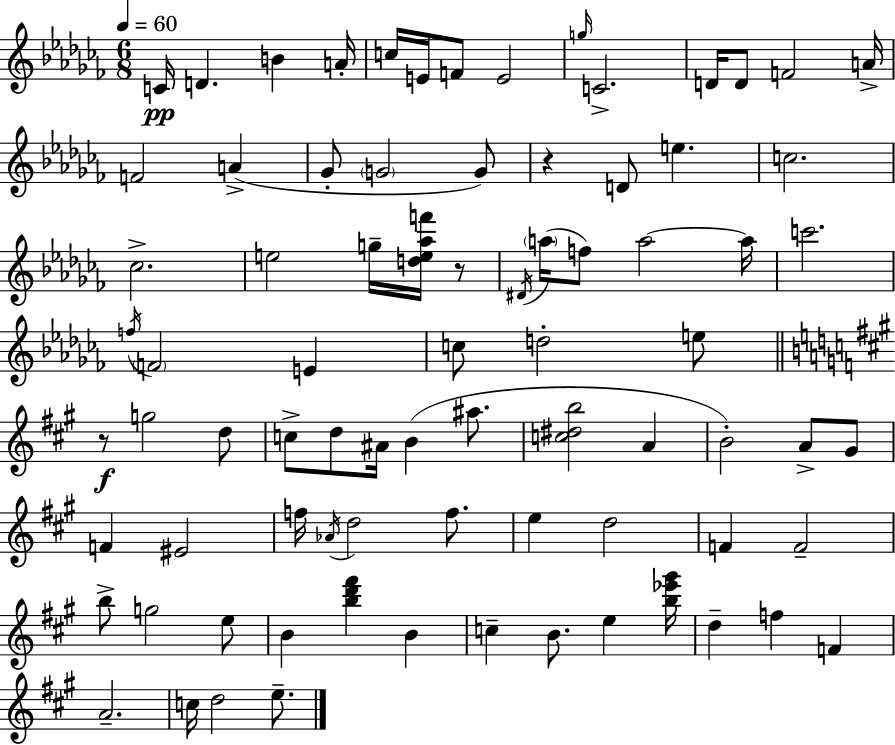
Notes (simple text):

C4/s D4/q. B4/q A4/s C5/s E4/s F4/e E4/h {G5/s} C4/h. D4/s D4/e F4/h A4/s F4/h A4/q Gb4/e G4/h G4/e R/q D4/e E5/q. C5/h. Cb5/h. E5/h G5/s [D5,E5,Ab5,F6]/s R/e {D#4/s} A5/s F5/e A5/h A5/s C6/h. {F5/s} F4/h E4/q C5/e D5/h E5/e R/e G5/h D5/e C5/e D5/e A#4/s B4/q A#5/e. [C5,D#5,B5]/h A4/q B4/h A4/e G#4/e F4/q E#4/h F5/s {Ab4/s} D5/h F5/e. E5/q D5/h F4/q F4/h B5/e G5/h E5/e B4/q [B5,D6,F#6]/q B4/q C5/q B4/e. E5/q [B5,Eb6,G#6]/s D5/q F5/q F4/q A4/h. C5/s D5/h E5/e.